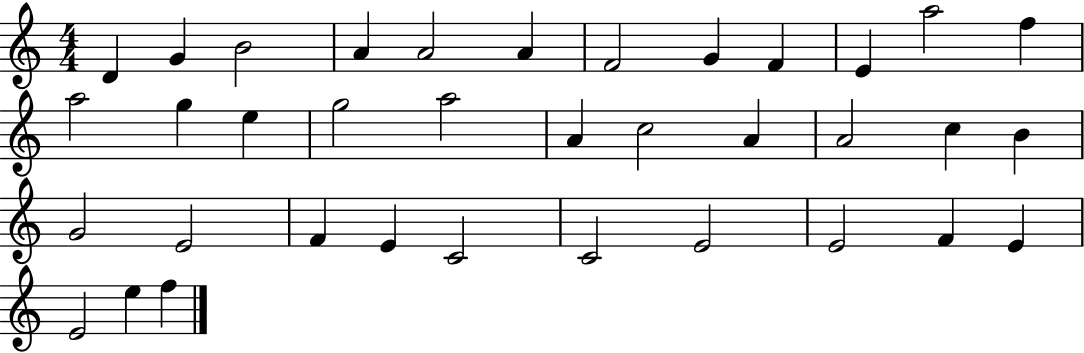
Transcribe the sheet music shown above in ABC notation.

X:1
T:
M:4/4
L:1/8
K:C
D2 G2 B4 | A2 A4 A2 | F4 G2 F2 | E2 a4 f2 |
a4 g2 e2 | g4 a4 | A2 c4 A2 | A4 c2 B2 |
G4 E4 | F2 E2 C4 | C4 E4 | E4 F2 E2 |
E4 e2 f2 |]